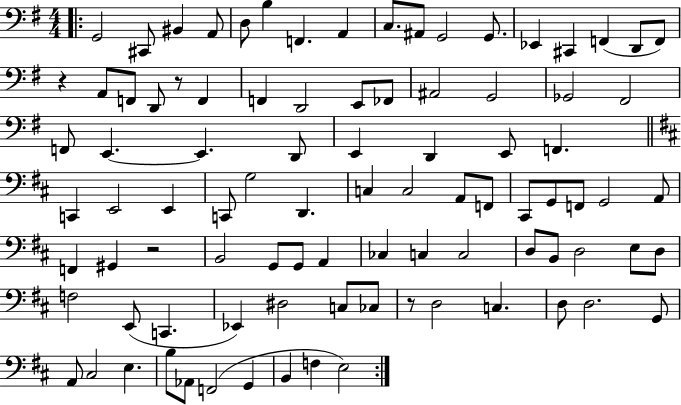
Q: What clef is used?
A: bass